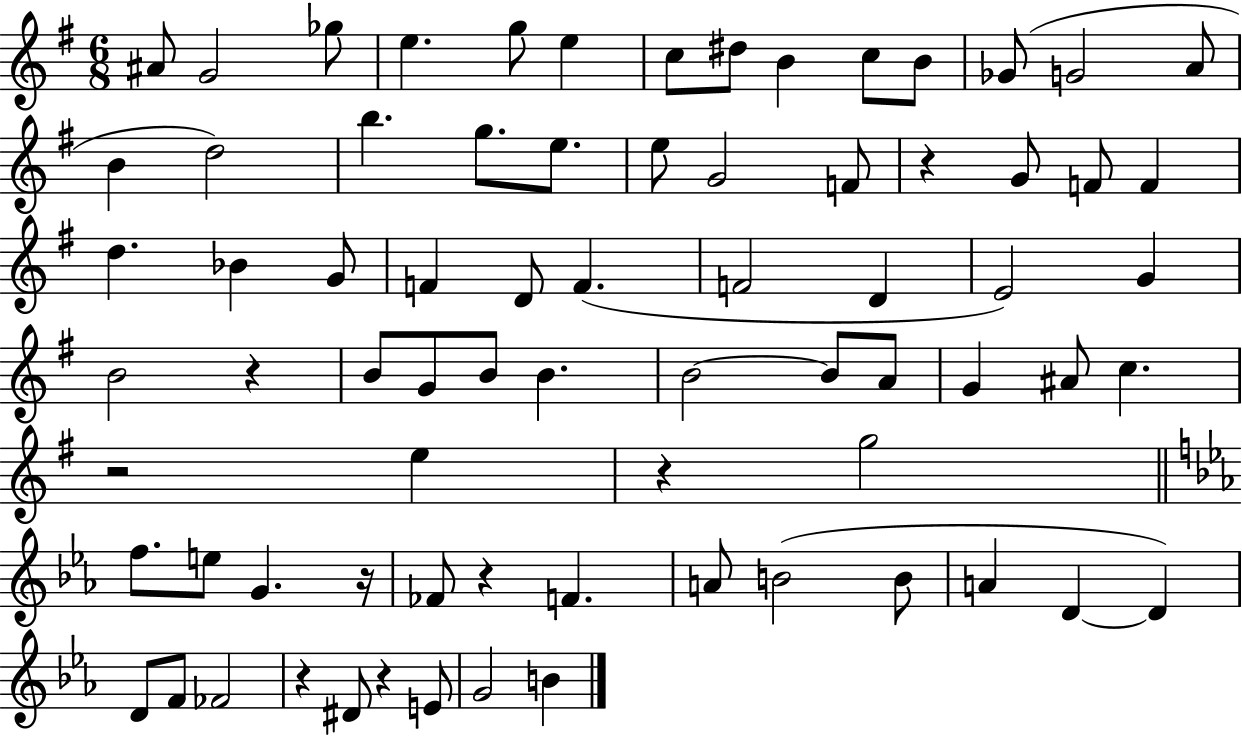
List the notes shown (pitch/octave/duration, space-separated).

A#4/e G4/h Gb5/e E5/q. G5/e E5/q C5/e D#5/e B4/q C5/e B4/e Gb4/e G4/h A4/e B4/q D5/h B5/q. G5/e. E5/e. E5/e G4/h F4/e R/q G4/e F4/e F4/q D5/q. Bb4/q G4/e F4/q D4/e F4/q. F4/h D4/q E4/h G4/q B4/h R/q B4/e G4/e B4/e B4/q. B4/h B4/e A4/e G4/q A#4/e C5/q. R/h E5/q R/q G5/h F5/e. E5/e G4/q. R/s Fb4/e R/q F4/q. A4/e B4/h B4/e A4/q D4/q D4/q D4/e F4/e Fb4/h R/q D#4/e R/q E4/e G4/h B4/q